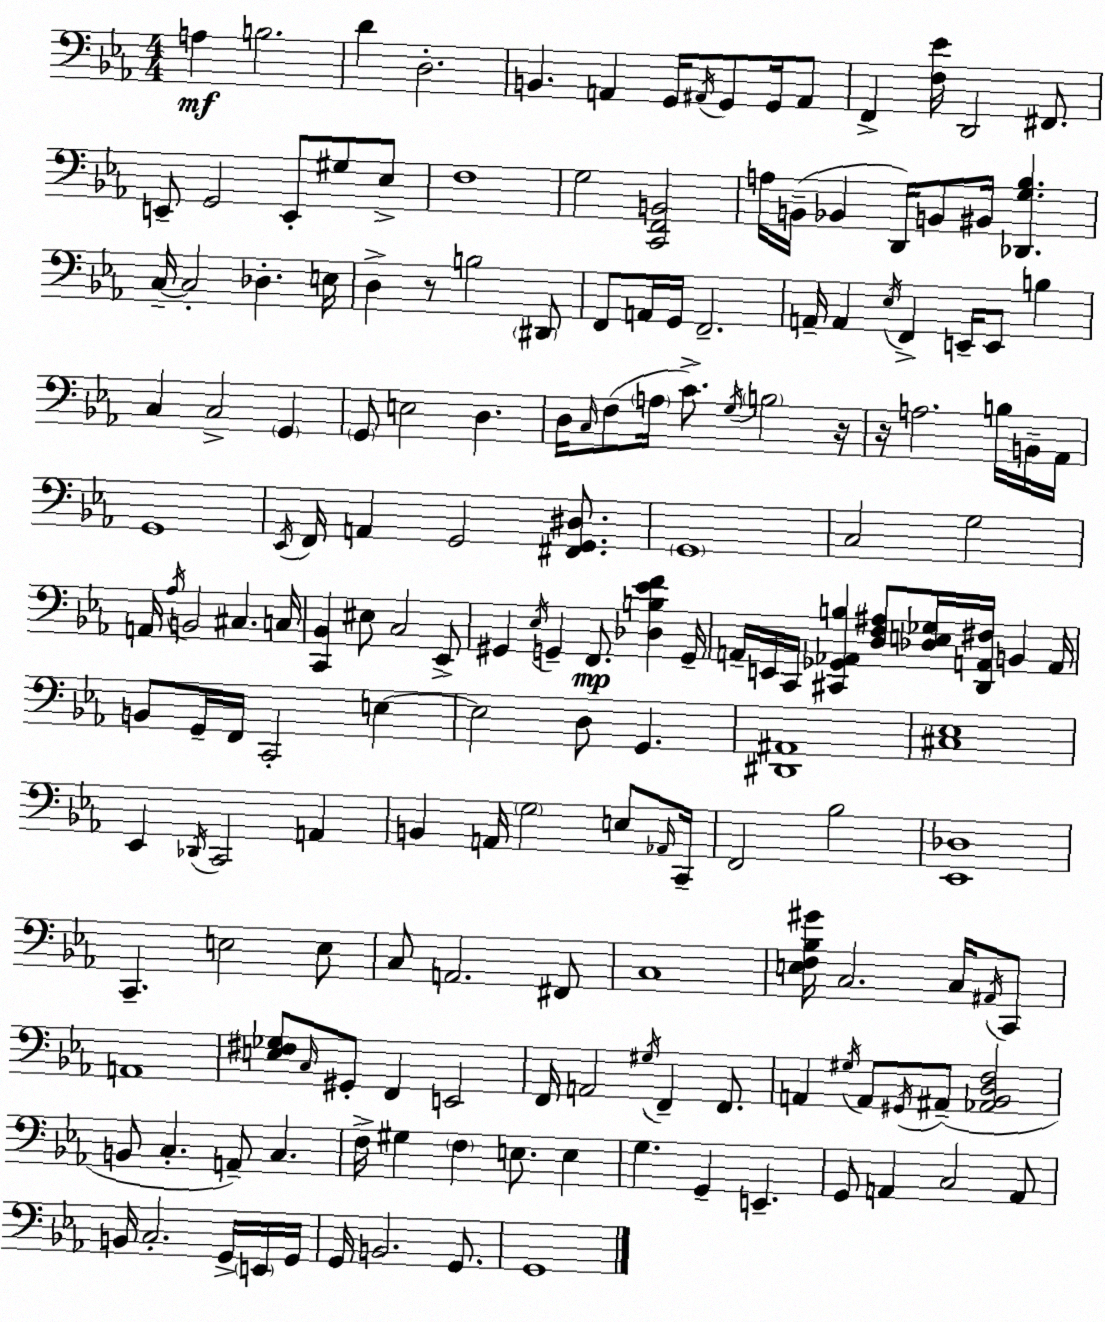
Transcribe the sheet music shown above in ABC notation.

X:1
T:
M:4/4
L:1/8
K:Eb clef=bass
!mf!=A,2 =B,6 | D2 .D,6 | =B,,3 =A,,2 G,,/2 {/^A,,/2} G,, G,,/2 ^A,, | !accent!F,,2 [F,E]/2 D,,4 ^F,,3/2 |
!tenuto!=E,, G,,4 .=E,, ^G, !accent!_E, | F,8 | G,4 [C,,F,,=B,,]4 | =A,/2 (!tenuto!=B,,/2 _B,,2 D,,/2) =B,, ^B,,/2 [_D,,G,_B,]3 |
!tenuto!C,/2- .C,4 ._D,3 =E,/2 | !accent!D,2 z =B,4 ^D,, | F,, =A,,/2 G,,/2 !tenuto!F,,6 | !tenuto!=A,,/2 =A,,2 {/E,/2} !accent!F,,2 !tenuto!=E,,/2 =E,, =B,2 |
C,2 !accent!C,4 G,,2 | G,, =E,4 D,3 | D,/2 {C,/2} (F, =A,/2 !accent!C3/2) {/G,/2} =B,4 z/2 | z/2 =A,6 =B,/2 !tenuto!=B,,/2 _A,,/2 |
G,,8 | {/E,,/2} F,,/2 =A,,2 G,,4 [^F,,G,,^D,]3/2 | G,,8 | C,4 G,4 |
=A,,/2 {/_A,/2} =B,,4 ^C,3 =C,/2 | [C,,B,,]2 ^E, C,4 !accent!_E,, | ^G,,2 {/E,/2} !tenuto!=G,,2 !mp!F,,3/2 [_D,=B,EF]2 !tenuto!=G,,/2 | !tenuto!=A,,/2 =E,,/2 C,,/2 [^C,,_G,,_A,,=B,]2 [D,F,^A,] [_D,=E,_G,]/2 [=D,,=A,,^F,]/2 =B,,2 =A,,/2 |
=B,, !tenuto!G,,/2 F,,/2 .C,,4 =E,2- | =E,4 D, G,,3 | [^D,,^A,,]8 | [^C,E,]8 |
E,,2 {/_D,,/2} C,,4 =A,,2 | =B,,2 =A,,/2 G,4 =E, {_A,,/2} !tenuto!C,,/2 | F,,4 B,4 | [E,,_D,]8 |
!tenuto!C,,3 =E,4 =E, | C, =A,,6 ^F,, | C,8 | [=E,F,B,^G]/2 C,6 C,/2 {/^A,,/2} C,, |
=A,,8 | [=E,^F,_G,] {C,/2} .^G,, =F,,2 =E,,4 | F,,/2 =A,,4 {/^G,/2} !tenuto!F,,2 F,,3/2 | =A,,2 {/^G,/2} =A,, {/^G,,/2} (!tenuto!^A,, [_A,,B,,D,F,]4 |
=B,, .C,3 !tenuto!=A,,) C,3 | !accent!F,/2 ^G,2 F,2 =E,3/2 =E,2 | G,3 !tenuto!G,,2 !tenuto!=E,,3 | G,, =A,,2 C,4 =A,, |
=B,,/2 .C,6 !accent!G,,/2 =E,,/2 G,,/2 | G,,/2 =B,,6 G,,3/2 | G,,8 |]